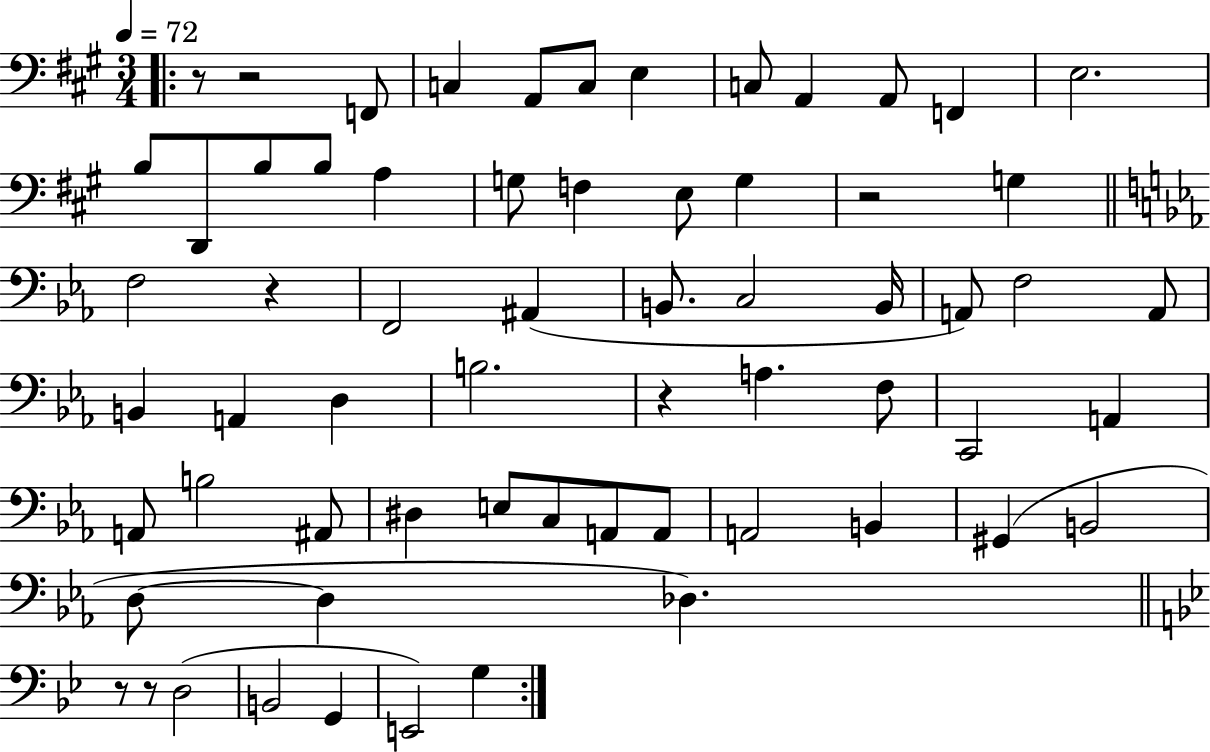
{
  \clef bass
  \numericTimeSignature
  \time 3/4
  \key a \major
  \tempo 4 = 72
  \repeat volta 2 { \bar ".|:" r8 r2 f,8 | c4 a,8 c8 e4 | c8 a,4 a,8 f,4 | e2. | \break b8 d,8 b8 b8 a4 | g8 f4 e8 g4 | r2 g4 | \bar "||" \break \key ees \major f2 r4 | f,2 ais,4( | b,8. c2 b,16 | a,8) f2 a,8 | \break b,4 a,4 d4 | b2. | r4 a4. f8 | c,2 a,4 | \break a,8 b2 ais,8 | dis4 e8 c8 a,8 a,8 | a,2 b,4 | gis,4( b,2 | \break d8~ d4 des4.) | \bar "||" \break \key bes \major r8 r8 d2( | b,2 g,4 | e,2) g4 | }
}